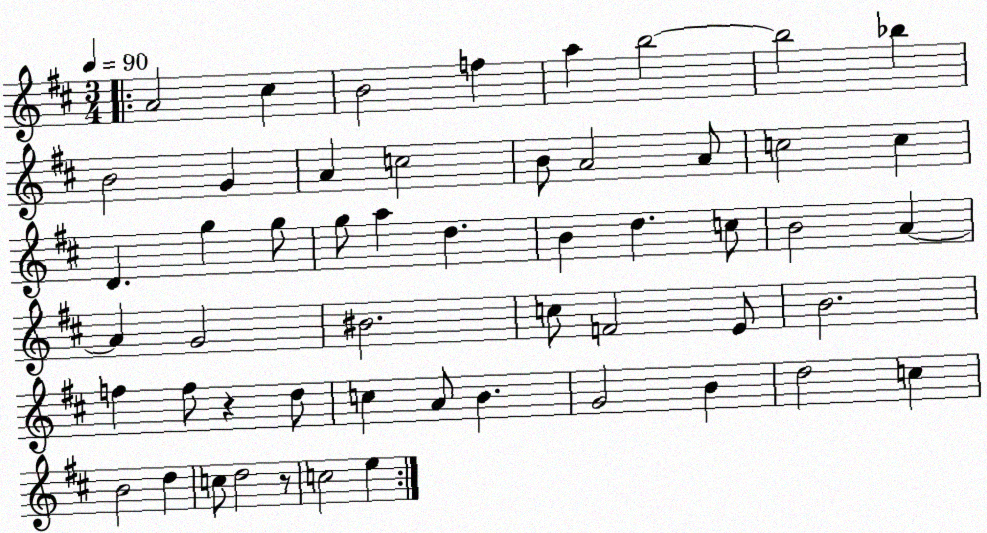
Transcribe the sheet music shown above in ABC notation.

X:1
T:
M:3/4
L:1/8
Q:1/4=90
K:D
|: A4 c2 | B4 =f2 | a2 b4- | b4 _b2 |
B4 G2 | A2 =c4 | B A4 A | =c4 =c2 |
D3 g2 g | g a2 d3 | B2 d3 =c | B4 A2- |
A2 G4 | ^B6 | =c =F4 E | B6 |
=f2 =f z2 d | =c2 A B3 | G4 B2 | d4 =c2 |
B4 d2 | =c d4 z | =c4 e2 :|